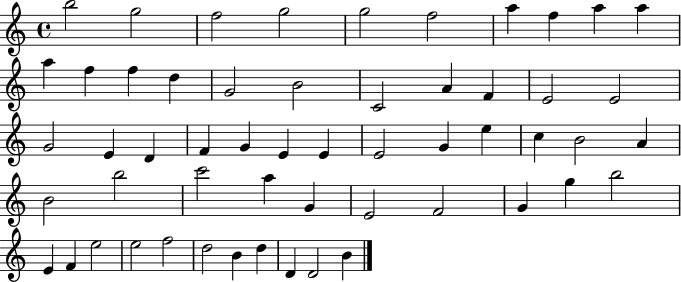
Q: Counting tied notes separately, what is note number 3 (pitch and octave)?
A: F5